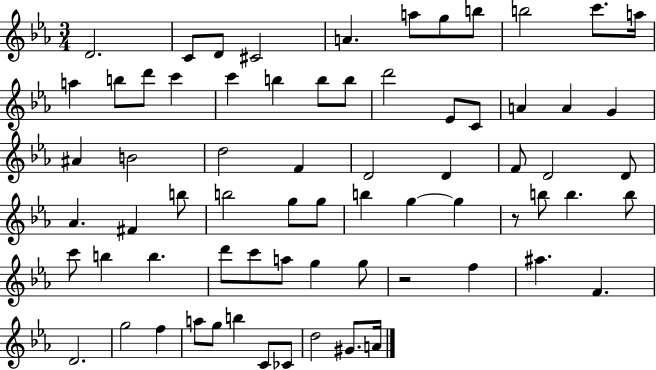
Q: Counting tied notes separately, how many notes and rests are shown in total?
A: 70